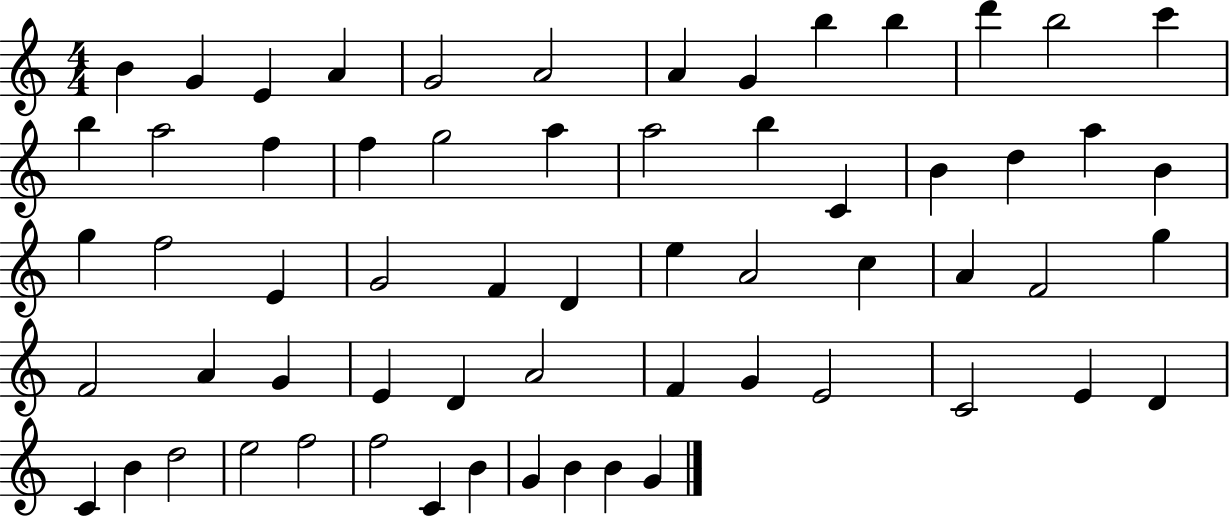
X:1
T:
M:4/4
L:1/8
K:C
B2 G2 E2 A2 | G4 A4 | A2 G2 b2 b2 | d'2 b4 c'2 |
b2 a4 f2 | f2 g4 a2 | a4 b2 C2 | B2 d2 a2 B2 |
g2 f4 E2 | G4 F2 D2 | e2 A4 c2 | A2 F4 g2 |
F4 A2 G2 | E2 D2 A4 | F2 G2 E4 | C4 E2 D2 |
C2 B2 d4 | e4 f4 | f4 C2 B2 | G2 B2 B2 G2 |]